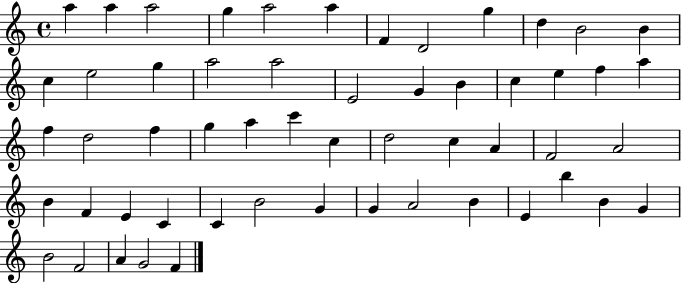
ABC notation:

X:1
T:
M:C
L:1/8
K:C
a2 a2 a4 | g2 a4 a2 | F2 D4 g2 | d2 B4 B2 |
c2 e4 g2 | a4 a4 | E4 G2 B2 | c2 e2 f2 a2 |
f2 d4 f2 | g2 a2 c'2 c2 | d4 c2 A2 | F4 A4 |
B2 F2 E2 C2 | C2 B4 G2 | G2 A4 B2 | E2 b2 B2 G2 |
B4 F4 | A2 G4 F2 |]